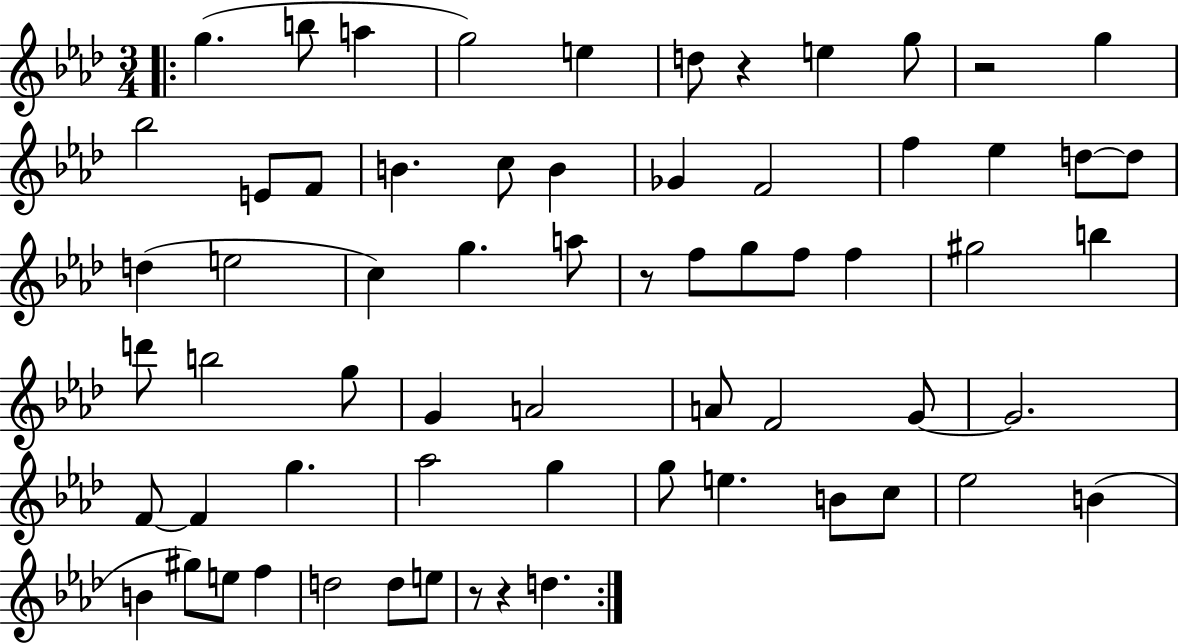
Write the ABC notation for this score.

X:1
T:
M:3/4
L:1/8
K:Ab
|: (g3 =b =a2 | g4) =e2 | =d z2 =e2 g | z4 g2 |
b4 =E F | =B3 c =B2 | _G2 F4 | f2 e2 =d- =d |
(=d2 =e4 | c2) g3 =a | z f g f f2 | ^g4 =b2 |
=d' =b4 g | G2 =A4 | =A F4 G- | G6 |
F- F2 g3 | a4 g2 | g =e3 =B c | e4 (=B2 |
=B2 ^g) =e f2 | =d4 =d =e | z z2 =d3 :|